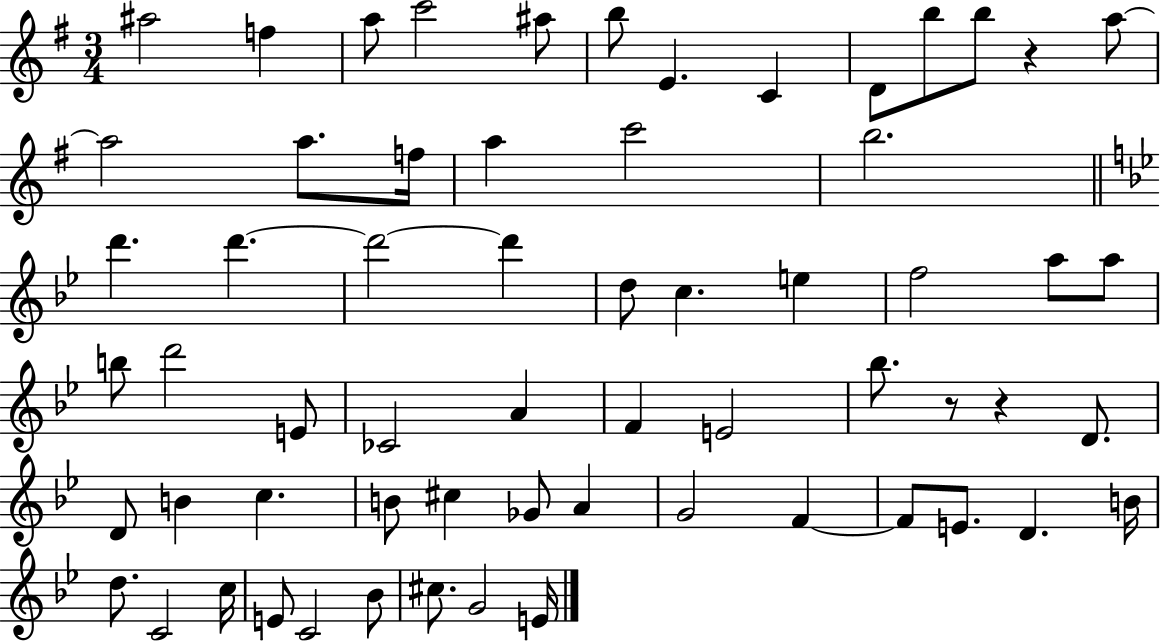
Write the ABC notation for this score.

X:1
T:
M:3/4
L:1/8
K:G
^a4 =f2 | a c'4 ^a | b E3 C2 | D b b z2 a- |
a4 a3/2 =f/2 | a2 c'4 | b6 ||
K:Bb
d'3 d'3- | d'4- d'2 | d c3 =e2 | f4 a a |
=b d'4 =E | _C4 A2 | F2 =E4 | b3/2 z z2 D3/2 |
D =B2 c3 | =B ^c2 _G A2 | G4 F2- | F =E3/2 D3 =B/2 |
d3/2 C4 c/2 | =E C4 B | ^c3/2 G4 =E/2 |]